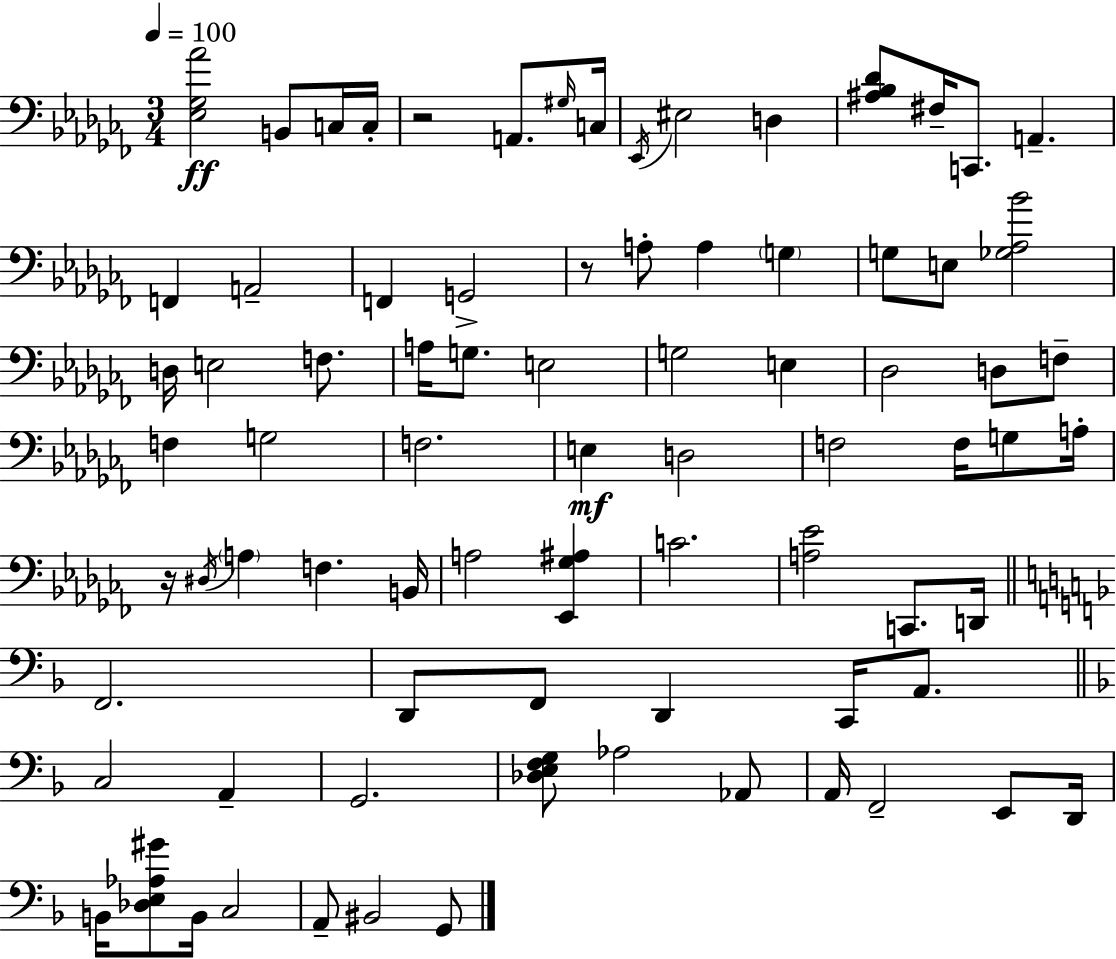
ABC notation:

X:1
T:
M:3/4
L:1/8
Q:1/4=100
K:Abm clef=bass
!ff![E,G,A]4 =B,, =C,/2 .=C,/2 | z4 =A,,3/2 {^G,/2} =C,/2 | {/E,,/2} ^E,4 =D,2 | [^A,B,D] !tenuto!^F,/2 =C,,3/2 !tenuto!=A,,3 |
=F,,2 !tenuto!=A,,4 | =F,,2 !accent!=G,,4 | z .=A, =A,2 =G,2 | =G, =E, [_G,A,B]4 |
=D,/2 =E,4 =F,3/2 | =A,/2 =G,3/2 =E,4 | =G,4 =E,2 | D,4 =D, !tenuto!=F, |
=F,2 =G,4 | =F,6 | !mf!=E,2 =D,4 | =F,4 =F,/2 =G, .=A,/2 |
z/2 {/^D,/2} =A,2 =F,3 =B,,/2 | =A,4 [E,,G,^A,]2 | =C6 | [=A,E]4 =C,,3/2 =D,,/2 ||
K:F clef=bass
F,,6 | D,, F,, D,,2 C,,/2 A,,3/2 ||
K:Dm clef=bass
C,4 !tenuto!A,,2 | G,,6 | [_D,E,F,G,] _A,4 _A,, | A,,/2 !tenuto!F,,4 E,, D,,/2 |
=B,,/2 [_D,E,_A,^G] =B,,/2 C,4 | !tenuto!A,, ^B,,4 G,, |]